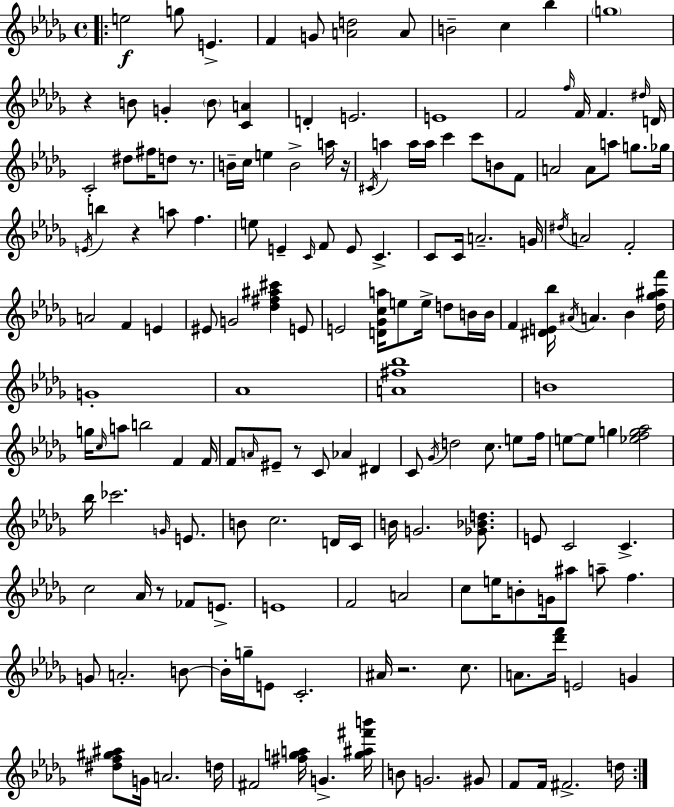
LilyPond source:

{
  \clef treble
  \time 4/4
  \defaultTimeSignature
  \key bes \minor
  \repeat volta 2 { \bar ".|:" e''2\f g''8 e'4.-> | f'4 g'8 <a' d''>2 a'8 | b'2-- c''4 bes''4 | \parenthesize g''1 | \break r4 b'8 g'4-. \parenthesize b'8 <c' a'>4 | d'4-. e'2. | e'1 | f'2 \grace { f''16 } f'16 f'4. \grace { dis''16 } d'16 | \break c'2-. dis''8 fis''16 d''8 r8. | b'16-- c''16 e''4 b'2-> a''16 r16 | \acciaccatura { cis'16 } a''4 a''16 a''16 c'''4 c'''8 b'8 f'8 | a'2 a'8 a''8 g''8. ges''16 | \break \acciaccatura { e'16 } b''4 r4 a''8 f''4. | e''8 e'4-- \grace { c'16 } f'8 e'8 c'4.-> | c'8 c'16 a'2.-- g'16 | \acciaccatura { dis''16 } a'2 f'2-. | \break a'2 f'4 e'4 | eis'8 g'2 <des'' fis'' ais'' cis'''>4 e'8 | e'2 <d' ges' c'' a''>16 e''8 e''16-> d''8 b'16 b'16 | f'4 <dis' e' bes''>16 \acciaccatura { ais'16 } a'4. bes'4 <des'' ges'' ais'' f'''>16 | \break g'1-. | aes'1 | <a' fis'' bes''>1 | b'1 | \break g''16 \grace { c''16 } a''8 b''2 f'4 f'16 | f'8 \grace { a'16 } eis'8-- r8 c'8 aes'4 dis'4 | c'8 \acciaccatura { ges'16 } d''2 c''8. e''8 f''16 | e''8~ e''8 g''4 <ees'' f'' g'' aes''>2 | \break bes''16 ces'''2. \grace { g'16 } e'8. | b'8 c''2. d'16 c'16 | b'16 g'2. <ges' bes' d''>8. | e'8 c'2 c'4.-> | \break c''2 aes'16 r8 fes'8 e'8.-> | e'1 | f'2 a'2 | c''8 e''16 b'8-. g'16 ais''8 a''8-- f''4. | \break g'8 a'2.-. b'8~ | b'16-. g''16-- e'8 c'2.-. | ais'16 r2. c''8. | a'8. <des''' f'''>16 e'2 g'4 | \break <dis'' f'' gis'' ais''>8 g'16 a'2. d''16 | fis'2 <fis'' g'' a''>16 g'4.-> <g'' ais'' fis''' b'''>16 | b'8 g'2. gis'8 | f'8 f'16 fis'2.-> d''16 | \break }
}